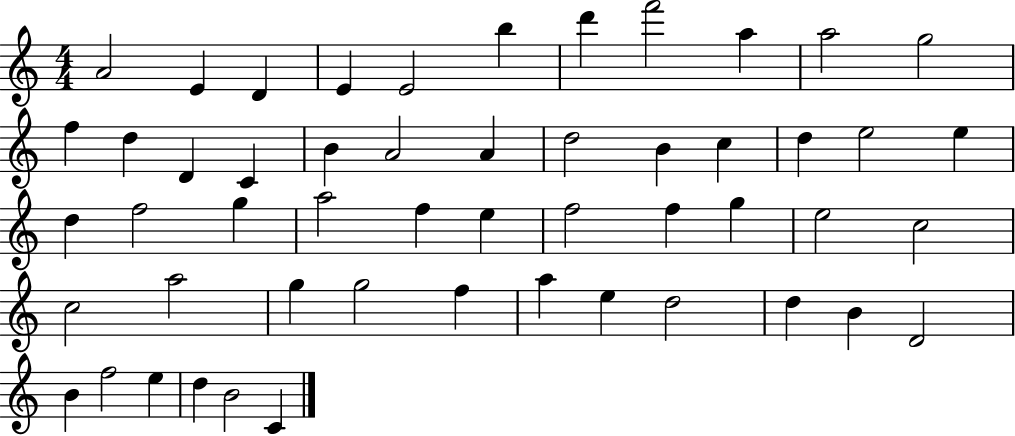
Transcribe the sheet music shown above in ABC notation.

X:1
T:
M:4/4
L:1/8
K:C
A4 E2 D2 | E2 E4 b2 | d'2 f'4 a2 | a4 g4 |
f2 d2 D2 C2 | B2 A4 A2 | d4 B2 c2 | d2 e4 e2 |
d2 f4 g2 | a4 f2 e2 | f4 f2 g2 | e4 c4 |
c4 a4 | g2 g4 f2 | a2 e2 d4 | d2 B2 D4 |
B2 f4 e2 | d2 B4 C2 |]